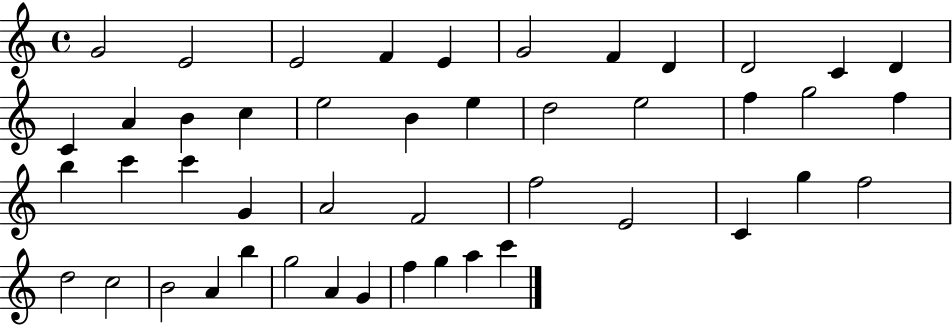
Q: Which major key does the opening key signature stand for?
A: C major